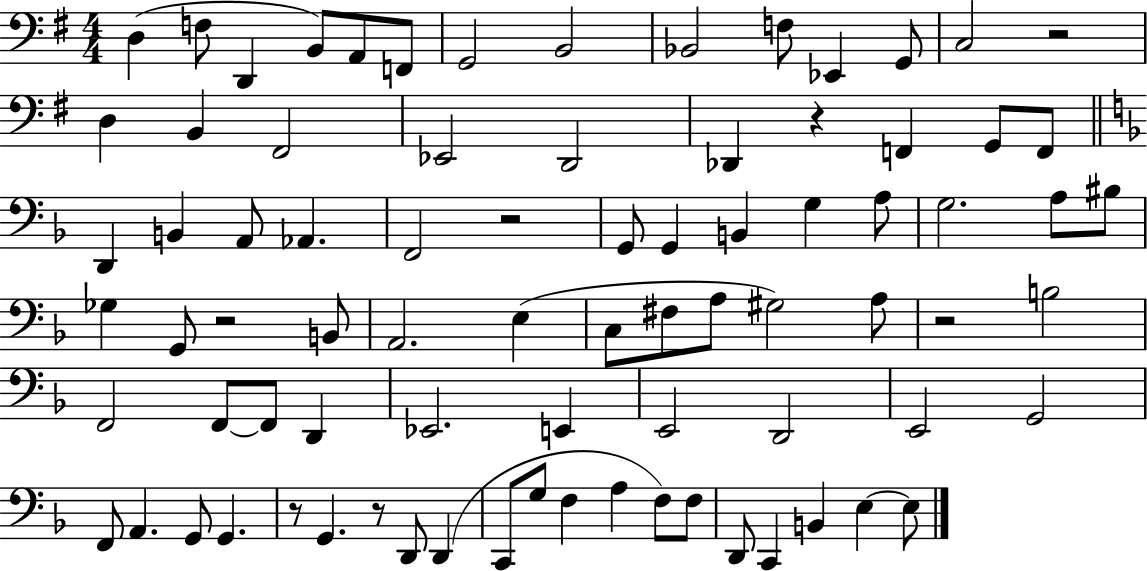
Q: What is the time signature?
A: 4/4